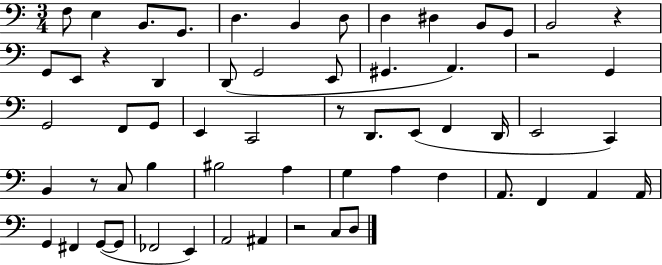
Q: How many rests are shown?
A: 6